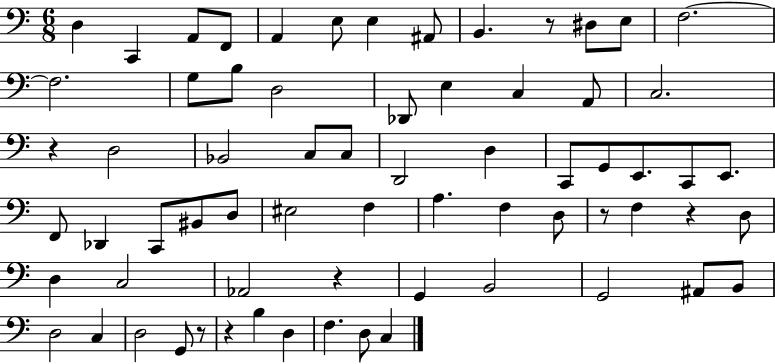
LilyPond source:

{
  \clef bass
  \numericTimeSignature
  \time 6/8
  \key c \major
  d4 c,4 a,8 f,8 | a,4 e8 e4 ais,8 | b,4. r8 dis8 e8 | f2.~ | \break f2. | g8 b8 d2 | des,8 e4 c4 a,8 | c2. | \break r4 d2 | bes,2 c8 c8 | d,2 d4 | c,8 g,8 e,8. c,8 e,8. | \break f,8 des,4 c,8 bis,8 d8 | eis2 f4 | a4. f4 d8 | r8 f4 r4 d8 | \break d4 c2 | aes,2 r4 | g,4 b,2 | g,2 ais,8 b,8 | \break d2 c4 | d2 g,8 r8 | r4 b4 d4 | f4. d8 c4 | \break \bar "|."
}